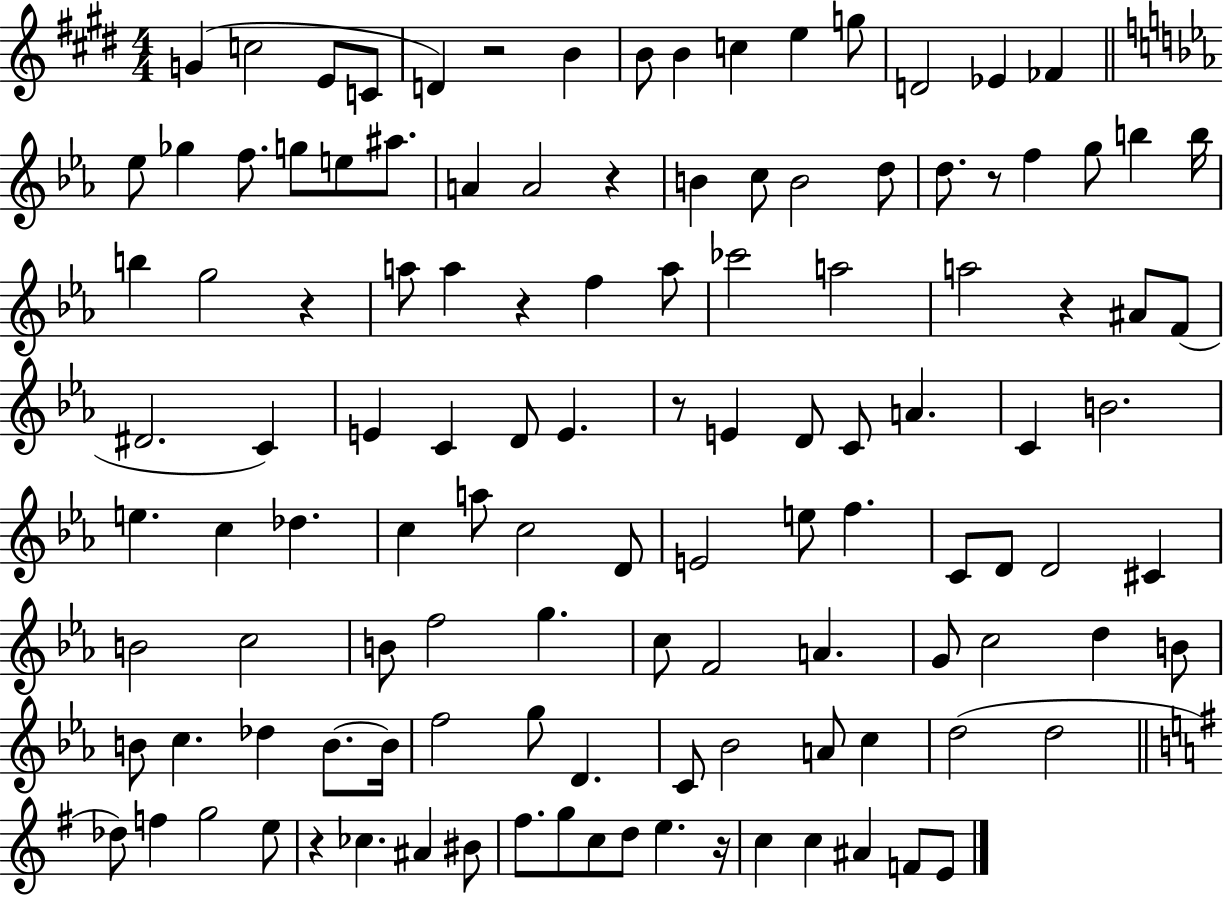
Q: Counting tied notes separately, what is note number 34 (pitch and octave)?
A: A5